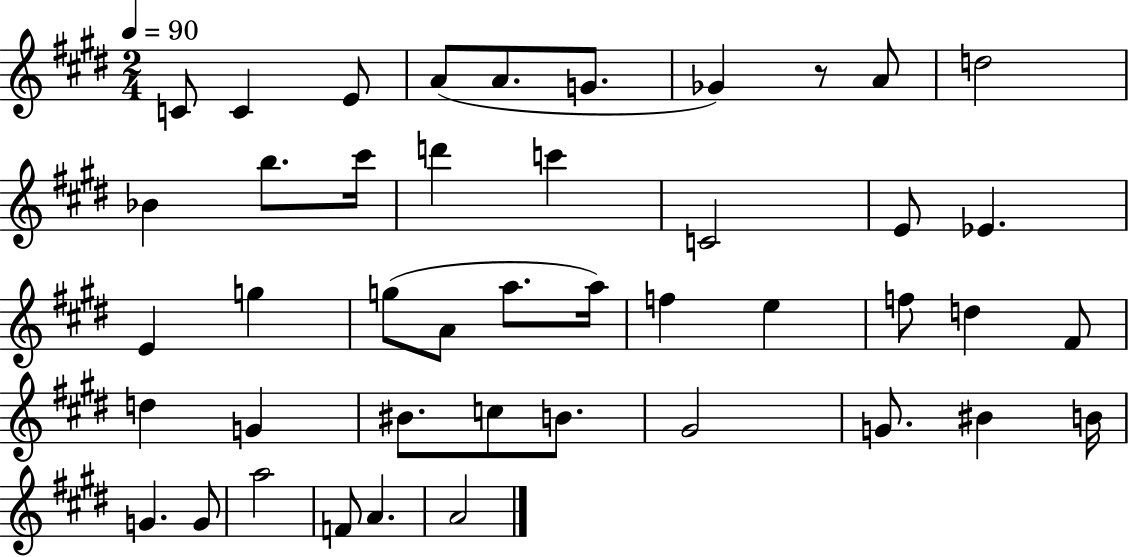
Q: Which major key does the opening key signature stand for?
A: E major